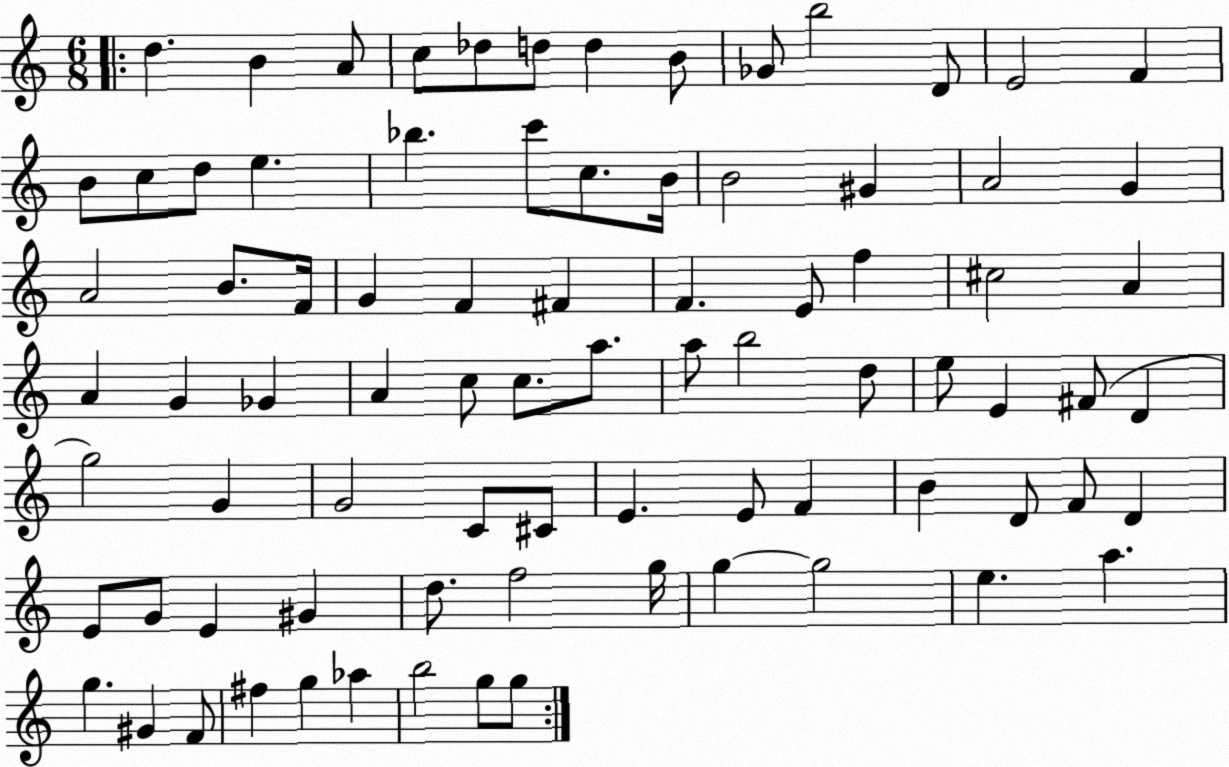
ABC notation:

X:1
T:
M:6/8
L:1/8
K:C
|: d3 B2 A | c _d =d =d2 B | _G b4 D | E4 F2 |
B c d e3 | _b3 c' c3/2 =B/2 | B4 ^G2 | A4 G2 |
A4 B3/2 F/2 | G2 F2 ^F2 | F3 E f2 | ^c4 A2 |
A2 G2 _G2 | A2 c c3/2 a3/2 | a b4 d | e E2 (^F D2 |
g4) G2 | G4 C ^C | E3 E F2 | B2 D F D2 |
E G E2 ^G2 | d3/2 f4 g/2 | g2- g4 | e3 a3 |
g3 ^G2 F | ^f2 g2 _a2 | b4 g g :|